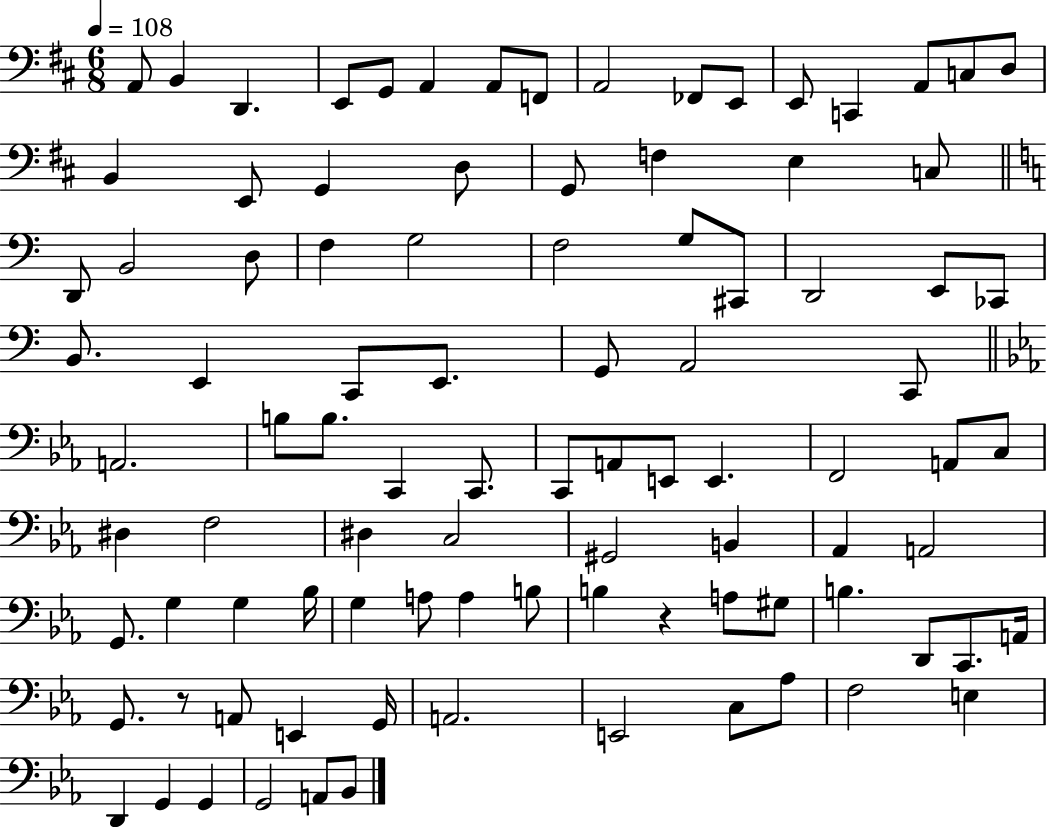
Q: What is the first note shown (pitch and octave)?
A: A2